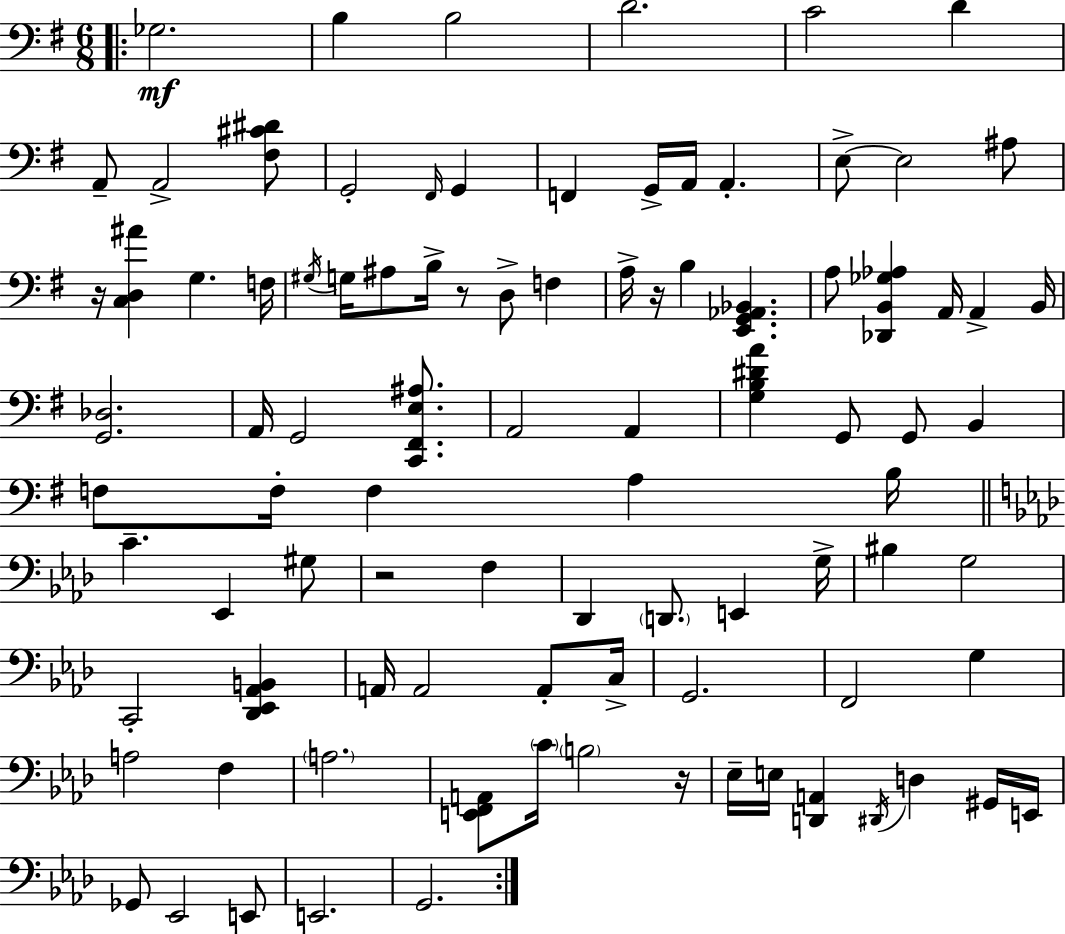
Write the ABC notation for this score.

X:1
T:
M:6/8
L:1/8
K:G clef=bass
|: !mf!_G,6 | B,2 B,4 | D6 | C4 D2 |
!tenuto!A,, !accent!A,,4 [F,^C^D] | .G,,4 {F,,/2} G,,2 | =F,,2 !accent!G,,/2 A,,/2 .A,,3 | !accent!E,- E,4 ^A, |
z/2 [C,D,^A]2 G,3 =F,/2 | {/^G,/2} =G,/2 ^A, !accent!B,/2 z !accent!D, =F,2 | !accent!A,/2 z/2 B,2 [E,,G,,_A,,_B,,]3 | A, [_D,,B,,_G,_A,]2 =A,,/2 !accent!=A,,2 B,,/2 |
[G,,_D,]6 | A,,/2 G,,4 [C,,F,,E,^A,]3/2 | A,,4 A,,2 | [G,B,^DA]2 G,, G,, B,,2 |
=F, .=F,/2 =F,2 A,2 B,/2 ||
K:Fm clef=bass
!tenuto!C3 E,,2 ^G, | z4 F,2 | D,,2 =D,,3/2 =E,,2 !accent!G,/2 | ^B,2 G,4 |
.C,,4 [D,,E,,A,,=B,,]2 | =A,,/2 =A,,4 .=A,, !accent!C,/2 | G,,6 | F,,4 G,2 |
=A,4 F,2 | =A,6 | [=E,,F,,=A,,] C/2 =B,4 z/2 | !tenuto!E,/2 =E,/2 [=D,,=A,,]2 {/^D,,/2} =D,2 ^G,,/2 =E,,/2 |
_G,, E,,4 =E,, | =E,,6 | G,,6 :|